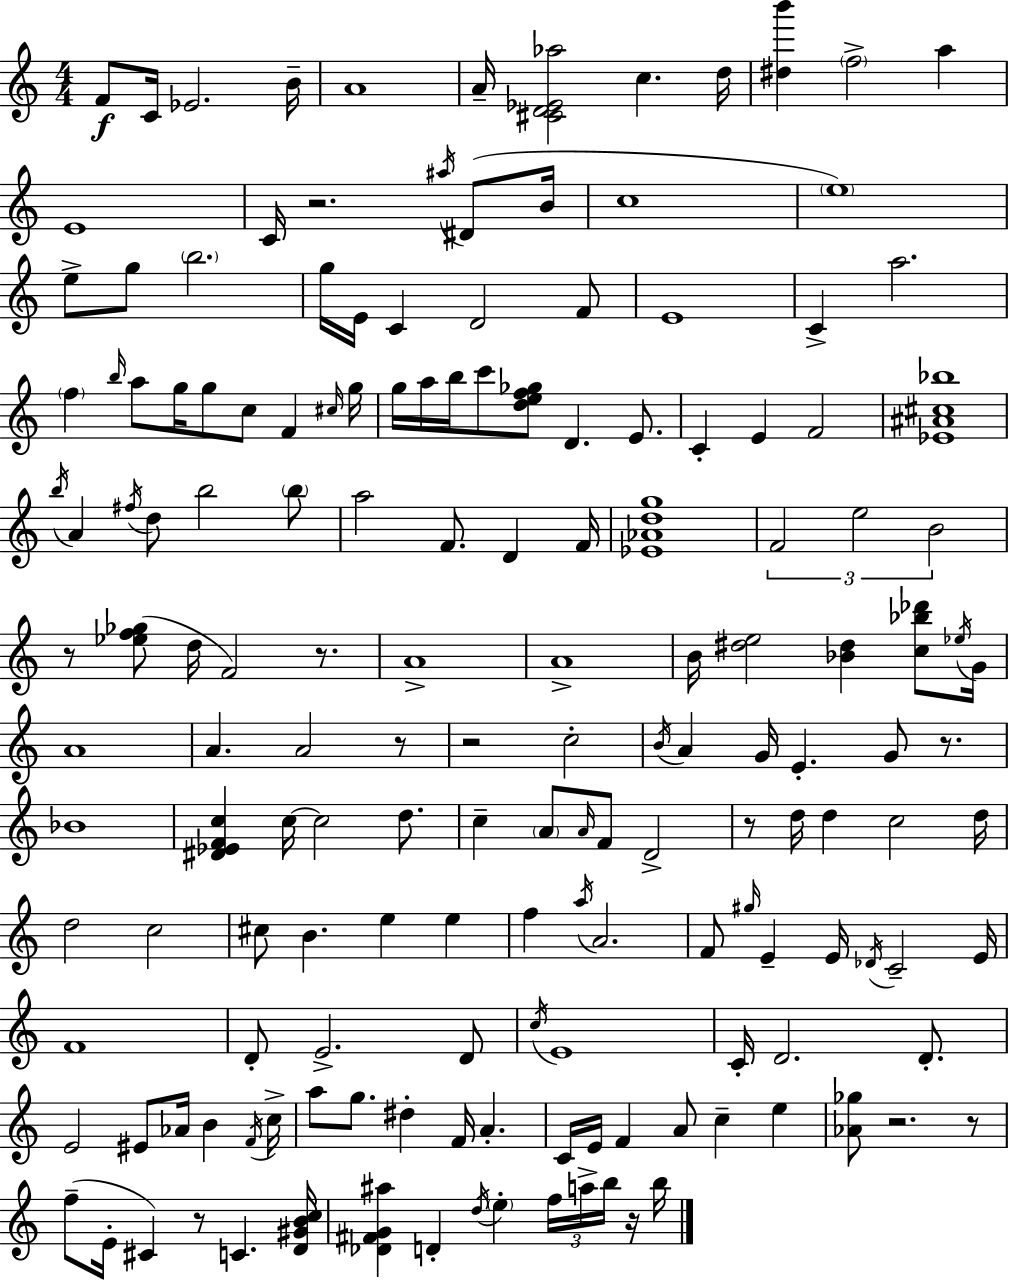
F4/e C4/s Eb4/h. B4/s A4/w A4/s [C#4,D4,Eb4,Ab5]/h C5/q. D5/s [D#5,B6]/q F5/h A5/q E4/w C4/s R/h. {A#5/s} D#4/e B4/s C5/w E5/w E5/e G5/e B5/h. G5/s E4/s C4/q D4/h F4/e E4/w C4/q A5/h. F5/q {B5/s} A5/e G5/s G5/e C5/e F4/q {C#5/s} G5/s G5/s A5/s B5/s C6/e [D5,E5,F5,Gb5]/e D4/q. E4/e. C4/q E4/q F4/h [Eb4,A#4,C#5,Bb5]/w {B5/s} A4/q {F#5/s} D5/e B5/h B5/e A5/h F4/e. D4/q F4/s [Eb4,Ab4,D5,G5]/w 3(F4/h E5/h B4/h) R/e [Eb5,F5,Gb5]/e D5/s F4/h R/e. A4/w A4/w B4/s [D#5,E5]/h [Bb4,D#5]/q [C5,Bb5,Db6]/e {Eb5/s} G4/s A4/w A4/q. A4/h R/e R/h C5/h {B4/s} A4/q G4/s E4/q. G4/e R/e. Bb4/w [D#4,Eb4,F4,C5]/q C5/s C5/h D5/e. C5/q A4/e {A4/s} F4/e D4/h R/e D5/s D5/q C5/h D5/s D5/h C5/h C#5/e B4/q. E5/q E5/q F5/q {A5/s} A4/h. F4/e {G#5/s} E4/q E4/s {Db4/s} C4/h E4/s F4/w D4/e E4/h. D4/e {C5/s} E4/w C4/s D4/h. D4/e. E4/h E#4/e Ab4/s B4/q {F4/s} C5/s A5/e G5/e. D#5/q F4/s A4/q. C4/s E4/s F4/q A4/e C5/q E5/q [Ab4,Gb5]/e R/h. R/e F5/e E4/s C#4/q R/e C4/q. [D4,G#4,B4,C5]/s [Db4,F#4,G4,A#5]/q D4/q {D5/s} E5/q 3(F5/s A5/s B5/s) R/s B5/s